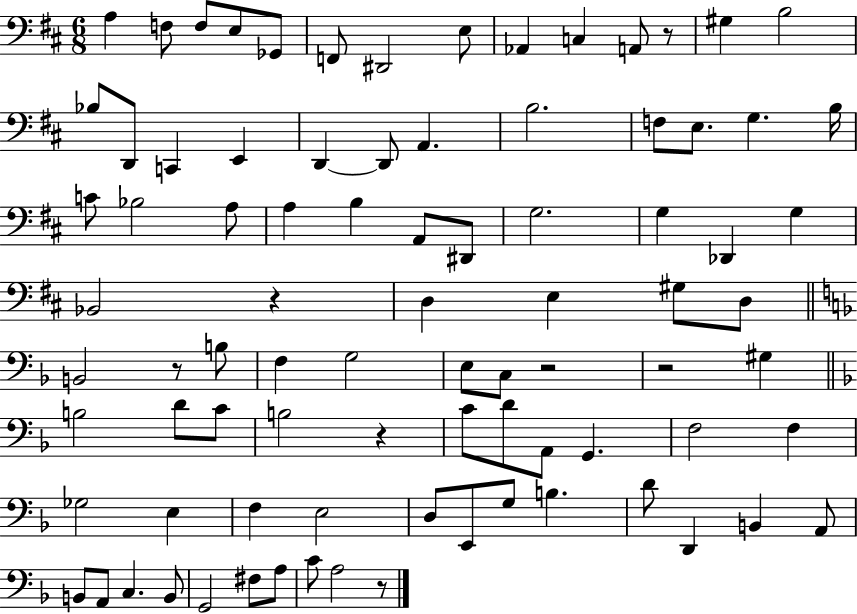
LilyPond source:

{
  \clef bass
  \numericTimeSignature
  \time 6/8
  \key d \major
  a4 f8 f8 e8 ges,8 | f,8 dis,2 e8 | aes,4 c4 a,8 r8 | gis4 b2 | \break bes8 d,8 c,4 e,4 | d,4~ d,8 a,4. | b2. | f8 e8. g4. b16 | \break c'8 bes2 a8 | a4 b4 a,8 dis,8 | g2. | g4 des,4 g4 | \break bes,2 r4 | d4 e4 gis8 d8 | \bar "||" \break \key d \minor b,2 r8 b8 | f4 g2 | e8 c8 r2 | r2 gis4 | \break \bar "||" \break \key d \minor b2 d'8 c'8 | b2 r4 | c'8 d'8 a,8 g,4. | f2 f4 | \break ges2 e4 | f4 e2 | d8 e,8 g8 b4. | d'8 d,4 b,4 a,8 | \break b,8 a,8 c4. b,8 | g,2 fis8 a8 | c'8 a2 r8 | \bar "|."
}